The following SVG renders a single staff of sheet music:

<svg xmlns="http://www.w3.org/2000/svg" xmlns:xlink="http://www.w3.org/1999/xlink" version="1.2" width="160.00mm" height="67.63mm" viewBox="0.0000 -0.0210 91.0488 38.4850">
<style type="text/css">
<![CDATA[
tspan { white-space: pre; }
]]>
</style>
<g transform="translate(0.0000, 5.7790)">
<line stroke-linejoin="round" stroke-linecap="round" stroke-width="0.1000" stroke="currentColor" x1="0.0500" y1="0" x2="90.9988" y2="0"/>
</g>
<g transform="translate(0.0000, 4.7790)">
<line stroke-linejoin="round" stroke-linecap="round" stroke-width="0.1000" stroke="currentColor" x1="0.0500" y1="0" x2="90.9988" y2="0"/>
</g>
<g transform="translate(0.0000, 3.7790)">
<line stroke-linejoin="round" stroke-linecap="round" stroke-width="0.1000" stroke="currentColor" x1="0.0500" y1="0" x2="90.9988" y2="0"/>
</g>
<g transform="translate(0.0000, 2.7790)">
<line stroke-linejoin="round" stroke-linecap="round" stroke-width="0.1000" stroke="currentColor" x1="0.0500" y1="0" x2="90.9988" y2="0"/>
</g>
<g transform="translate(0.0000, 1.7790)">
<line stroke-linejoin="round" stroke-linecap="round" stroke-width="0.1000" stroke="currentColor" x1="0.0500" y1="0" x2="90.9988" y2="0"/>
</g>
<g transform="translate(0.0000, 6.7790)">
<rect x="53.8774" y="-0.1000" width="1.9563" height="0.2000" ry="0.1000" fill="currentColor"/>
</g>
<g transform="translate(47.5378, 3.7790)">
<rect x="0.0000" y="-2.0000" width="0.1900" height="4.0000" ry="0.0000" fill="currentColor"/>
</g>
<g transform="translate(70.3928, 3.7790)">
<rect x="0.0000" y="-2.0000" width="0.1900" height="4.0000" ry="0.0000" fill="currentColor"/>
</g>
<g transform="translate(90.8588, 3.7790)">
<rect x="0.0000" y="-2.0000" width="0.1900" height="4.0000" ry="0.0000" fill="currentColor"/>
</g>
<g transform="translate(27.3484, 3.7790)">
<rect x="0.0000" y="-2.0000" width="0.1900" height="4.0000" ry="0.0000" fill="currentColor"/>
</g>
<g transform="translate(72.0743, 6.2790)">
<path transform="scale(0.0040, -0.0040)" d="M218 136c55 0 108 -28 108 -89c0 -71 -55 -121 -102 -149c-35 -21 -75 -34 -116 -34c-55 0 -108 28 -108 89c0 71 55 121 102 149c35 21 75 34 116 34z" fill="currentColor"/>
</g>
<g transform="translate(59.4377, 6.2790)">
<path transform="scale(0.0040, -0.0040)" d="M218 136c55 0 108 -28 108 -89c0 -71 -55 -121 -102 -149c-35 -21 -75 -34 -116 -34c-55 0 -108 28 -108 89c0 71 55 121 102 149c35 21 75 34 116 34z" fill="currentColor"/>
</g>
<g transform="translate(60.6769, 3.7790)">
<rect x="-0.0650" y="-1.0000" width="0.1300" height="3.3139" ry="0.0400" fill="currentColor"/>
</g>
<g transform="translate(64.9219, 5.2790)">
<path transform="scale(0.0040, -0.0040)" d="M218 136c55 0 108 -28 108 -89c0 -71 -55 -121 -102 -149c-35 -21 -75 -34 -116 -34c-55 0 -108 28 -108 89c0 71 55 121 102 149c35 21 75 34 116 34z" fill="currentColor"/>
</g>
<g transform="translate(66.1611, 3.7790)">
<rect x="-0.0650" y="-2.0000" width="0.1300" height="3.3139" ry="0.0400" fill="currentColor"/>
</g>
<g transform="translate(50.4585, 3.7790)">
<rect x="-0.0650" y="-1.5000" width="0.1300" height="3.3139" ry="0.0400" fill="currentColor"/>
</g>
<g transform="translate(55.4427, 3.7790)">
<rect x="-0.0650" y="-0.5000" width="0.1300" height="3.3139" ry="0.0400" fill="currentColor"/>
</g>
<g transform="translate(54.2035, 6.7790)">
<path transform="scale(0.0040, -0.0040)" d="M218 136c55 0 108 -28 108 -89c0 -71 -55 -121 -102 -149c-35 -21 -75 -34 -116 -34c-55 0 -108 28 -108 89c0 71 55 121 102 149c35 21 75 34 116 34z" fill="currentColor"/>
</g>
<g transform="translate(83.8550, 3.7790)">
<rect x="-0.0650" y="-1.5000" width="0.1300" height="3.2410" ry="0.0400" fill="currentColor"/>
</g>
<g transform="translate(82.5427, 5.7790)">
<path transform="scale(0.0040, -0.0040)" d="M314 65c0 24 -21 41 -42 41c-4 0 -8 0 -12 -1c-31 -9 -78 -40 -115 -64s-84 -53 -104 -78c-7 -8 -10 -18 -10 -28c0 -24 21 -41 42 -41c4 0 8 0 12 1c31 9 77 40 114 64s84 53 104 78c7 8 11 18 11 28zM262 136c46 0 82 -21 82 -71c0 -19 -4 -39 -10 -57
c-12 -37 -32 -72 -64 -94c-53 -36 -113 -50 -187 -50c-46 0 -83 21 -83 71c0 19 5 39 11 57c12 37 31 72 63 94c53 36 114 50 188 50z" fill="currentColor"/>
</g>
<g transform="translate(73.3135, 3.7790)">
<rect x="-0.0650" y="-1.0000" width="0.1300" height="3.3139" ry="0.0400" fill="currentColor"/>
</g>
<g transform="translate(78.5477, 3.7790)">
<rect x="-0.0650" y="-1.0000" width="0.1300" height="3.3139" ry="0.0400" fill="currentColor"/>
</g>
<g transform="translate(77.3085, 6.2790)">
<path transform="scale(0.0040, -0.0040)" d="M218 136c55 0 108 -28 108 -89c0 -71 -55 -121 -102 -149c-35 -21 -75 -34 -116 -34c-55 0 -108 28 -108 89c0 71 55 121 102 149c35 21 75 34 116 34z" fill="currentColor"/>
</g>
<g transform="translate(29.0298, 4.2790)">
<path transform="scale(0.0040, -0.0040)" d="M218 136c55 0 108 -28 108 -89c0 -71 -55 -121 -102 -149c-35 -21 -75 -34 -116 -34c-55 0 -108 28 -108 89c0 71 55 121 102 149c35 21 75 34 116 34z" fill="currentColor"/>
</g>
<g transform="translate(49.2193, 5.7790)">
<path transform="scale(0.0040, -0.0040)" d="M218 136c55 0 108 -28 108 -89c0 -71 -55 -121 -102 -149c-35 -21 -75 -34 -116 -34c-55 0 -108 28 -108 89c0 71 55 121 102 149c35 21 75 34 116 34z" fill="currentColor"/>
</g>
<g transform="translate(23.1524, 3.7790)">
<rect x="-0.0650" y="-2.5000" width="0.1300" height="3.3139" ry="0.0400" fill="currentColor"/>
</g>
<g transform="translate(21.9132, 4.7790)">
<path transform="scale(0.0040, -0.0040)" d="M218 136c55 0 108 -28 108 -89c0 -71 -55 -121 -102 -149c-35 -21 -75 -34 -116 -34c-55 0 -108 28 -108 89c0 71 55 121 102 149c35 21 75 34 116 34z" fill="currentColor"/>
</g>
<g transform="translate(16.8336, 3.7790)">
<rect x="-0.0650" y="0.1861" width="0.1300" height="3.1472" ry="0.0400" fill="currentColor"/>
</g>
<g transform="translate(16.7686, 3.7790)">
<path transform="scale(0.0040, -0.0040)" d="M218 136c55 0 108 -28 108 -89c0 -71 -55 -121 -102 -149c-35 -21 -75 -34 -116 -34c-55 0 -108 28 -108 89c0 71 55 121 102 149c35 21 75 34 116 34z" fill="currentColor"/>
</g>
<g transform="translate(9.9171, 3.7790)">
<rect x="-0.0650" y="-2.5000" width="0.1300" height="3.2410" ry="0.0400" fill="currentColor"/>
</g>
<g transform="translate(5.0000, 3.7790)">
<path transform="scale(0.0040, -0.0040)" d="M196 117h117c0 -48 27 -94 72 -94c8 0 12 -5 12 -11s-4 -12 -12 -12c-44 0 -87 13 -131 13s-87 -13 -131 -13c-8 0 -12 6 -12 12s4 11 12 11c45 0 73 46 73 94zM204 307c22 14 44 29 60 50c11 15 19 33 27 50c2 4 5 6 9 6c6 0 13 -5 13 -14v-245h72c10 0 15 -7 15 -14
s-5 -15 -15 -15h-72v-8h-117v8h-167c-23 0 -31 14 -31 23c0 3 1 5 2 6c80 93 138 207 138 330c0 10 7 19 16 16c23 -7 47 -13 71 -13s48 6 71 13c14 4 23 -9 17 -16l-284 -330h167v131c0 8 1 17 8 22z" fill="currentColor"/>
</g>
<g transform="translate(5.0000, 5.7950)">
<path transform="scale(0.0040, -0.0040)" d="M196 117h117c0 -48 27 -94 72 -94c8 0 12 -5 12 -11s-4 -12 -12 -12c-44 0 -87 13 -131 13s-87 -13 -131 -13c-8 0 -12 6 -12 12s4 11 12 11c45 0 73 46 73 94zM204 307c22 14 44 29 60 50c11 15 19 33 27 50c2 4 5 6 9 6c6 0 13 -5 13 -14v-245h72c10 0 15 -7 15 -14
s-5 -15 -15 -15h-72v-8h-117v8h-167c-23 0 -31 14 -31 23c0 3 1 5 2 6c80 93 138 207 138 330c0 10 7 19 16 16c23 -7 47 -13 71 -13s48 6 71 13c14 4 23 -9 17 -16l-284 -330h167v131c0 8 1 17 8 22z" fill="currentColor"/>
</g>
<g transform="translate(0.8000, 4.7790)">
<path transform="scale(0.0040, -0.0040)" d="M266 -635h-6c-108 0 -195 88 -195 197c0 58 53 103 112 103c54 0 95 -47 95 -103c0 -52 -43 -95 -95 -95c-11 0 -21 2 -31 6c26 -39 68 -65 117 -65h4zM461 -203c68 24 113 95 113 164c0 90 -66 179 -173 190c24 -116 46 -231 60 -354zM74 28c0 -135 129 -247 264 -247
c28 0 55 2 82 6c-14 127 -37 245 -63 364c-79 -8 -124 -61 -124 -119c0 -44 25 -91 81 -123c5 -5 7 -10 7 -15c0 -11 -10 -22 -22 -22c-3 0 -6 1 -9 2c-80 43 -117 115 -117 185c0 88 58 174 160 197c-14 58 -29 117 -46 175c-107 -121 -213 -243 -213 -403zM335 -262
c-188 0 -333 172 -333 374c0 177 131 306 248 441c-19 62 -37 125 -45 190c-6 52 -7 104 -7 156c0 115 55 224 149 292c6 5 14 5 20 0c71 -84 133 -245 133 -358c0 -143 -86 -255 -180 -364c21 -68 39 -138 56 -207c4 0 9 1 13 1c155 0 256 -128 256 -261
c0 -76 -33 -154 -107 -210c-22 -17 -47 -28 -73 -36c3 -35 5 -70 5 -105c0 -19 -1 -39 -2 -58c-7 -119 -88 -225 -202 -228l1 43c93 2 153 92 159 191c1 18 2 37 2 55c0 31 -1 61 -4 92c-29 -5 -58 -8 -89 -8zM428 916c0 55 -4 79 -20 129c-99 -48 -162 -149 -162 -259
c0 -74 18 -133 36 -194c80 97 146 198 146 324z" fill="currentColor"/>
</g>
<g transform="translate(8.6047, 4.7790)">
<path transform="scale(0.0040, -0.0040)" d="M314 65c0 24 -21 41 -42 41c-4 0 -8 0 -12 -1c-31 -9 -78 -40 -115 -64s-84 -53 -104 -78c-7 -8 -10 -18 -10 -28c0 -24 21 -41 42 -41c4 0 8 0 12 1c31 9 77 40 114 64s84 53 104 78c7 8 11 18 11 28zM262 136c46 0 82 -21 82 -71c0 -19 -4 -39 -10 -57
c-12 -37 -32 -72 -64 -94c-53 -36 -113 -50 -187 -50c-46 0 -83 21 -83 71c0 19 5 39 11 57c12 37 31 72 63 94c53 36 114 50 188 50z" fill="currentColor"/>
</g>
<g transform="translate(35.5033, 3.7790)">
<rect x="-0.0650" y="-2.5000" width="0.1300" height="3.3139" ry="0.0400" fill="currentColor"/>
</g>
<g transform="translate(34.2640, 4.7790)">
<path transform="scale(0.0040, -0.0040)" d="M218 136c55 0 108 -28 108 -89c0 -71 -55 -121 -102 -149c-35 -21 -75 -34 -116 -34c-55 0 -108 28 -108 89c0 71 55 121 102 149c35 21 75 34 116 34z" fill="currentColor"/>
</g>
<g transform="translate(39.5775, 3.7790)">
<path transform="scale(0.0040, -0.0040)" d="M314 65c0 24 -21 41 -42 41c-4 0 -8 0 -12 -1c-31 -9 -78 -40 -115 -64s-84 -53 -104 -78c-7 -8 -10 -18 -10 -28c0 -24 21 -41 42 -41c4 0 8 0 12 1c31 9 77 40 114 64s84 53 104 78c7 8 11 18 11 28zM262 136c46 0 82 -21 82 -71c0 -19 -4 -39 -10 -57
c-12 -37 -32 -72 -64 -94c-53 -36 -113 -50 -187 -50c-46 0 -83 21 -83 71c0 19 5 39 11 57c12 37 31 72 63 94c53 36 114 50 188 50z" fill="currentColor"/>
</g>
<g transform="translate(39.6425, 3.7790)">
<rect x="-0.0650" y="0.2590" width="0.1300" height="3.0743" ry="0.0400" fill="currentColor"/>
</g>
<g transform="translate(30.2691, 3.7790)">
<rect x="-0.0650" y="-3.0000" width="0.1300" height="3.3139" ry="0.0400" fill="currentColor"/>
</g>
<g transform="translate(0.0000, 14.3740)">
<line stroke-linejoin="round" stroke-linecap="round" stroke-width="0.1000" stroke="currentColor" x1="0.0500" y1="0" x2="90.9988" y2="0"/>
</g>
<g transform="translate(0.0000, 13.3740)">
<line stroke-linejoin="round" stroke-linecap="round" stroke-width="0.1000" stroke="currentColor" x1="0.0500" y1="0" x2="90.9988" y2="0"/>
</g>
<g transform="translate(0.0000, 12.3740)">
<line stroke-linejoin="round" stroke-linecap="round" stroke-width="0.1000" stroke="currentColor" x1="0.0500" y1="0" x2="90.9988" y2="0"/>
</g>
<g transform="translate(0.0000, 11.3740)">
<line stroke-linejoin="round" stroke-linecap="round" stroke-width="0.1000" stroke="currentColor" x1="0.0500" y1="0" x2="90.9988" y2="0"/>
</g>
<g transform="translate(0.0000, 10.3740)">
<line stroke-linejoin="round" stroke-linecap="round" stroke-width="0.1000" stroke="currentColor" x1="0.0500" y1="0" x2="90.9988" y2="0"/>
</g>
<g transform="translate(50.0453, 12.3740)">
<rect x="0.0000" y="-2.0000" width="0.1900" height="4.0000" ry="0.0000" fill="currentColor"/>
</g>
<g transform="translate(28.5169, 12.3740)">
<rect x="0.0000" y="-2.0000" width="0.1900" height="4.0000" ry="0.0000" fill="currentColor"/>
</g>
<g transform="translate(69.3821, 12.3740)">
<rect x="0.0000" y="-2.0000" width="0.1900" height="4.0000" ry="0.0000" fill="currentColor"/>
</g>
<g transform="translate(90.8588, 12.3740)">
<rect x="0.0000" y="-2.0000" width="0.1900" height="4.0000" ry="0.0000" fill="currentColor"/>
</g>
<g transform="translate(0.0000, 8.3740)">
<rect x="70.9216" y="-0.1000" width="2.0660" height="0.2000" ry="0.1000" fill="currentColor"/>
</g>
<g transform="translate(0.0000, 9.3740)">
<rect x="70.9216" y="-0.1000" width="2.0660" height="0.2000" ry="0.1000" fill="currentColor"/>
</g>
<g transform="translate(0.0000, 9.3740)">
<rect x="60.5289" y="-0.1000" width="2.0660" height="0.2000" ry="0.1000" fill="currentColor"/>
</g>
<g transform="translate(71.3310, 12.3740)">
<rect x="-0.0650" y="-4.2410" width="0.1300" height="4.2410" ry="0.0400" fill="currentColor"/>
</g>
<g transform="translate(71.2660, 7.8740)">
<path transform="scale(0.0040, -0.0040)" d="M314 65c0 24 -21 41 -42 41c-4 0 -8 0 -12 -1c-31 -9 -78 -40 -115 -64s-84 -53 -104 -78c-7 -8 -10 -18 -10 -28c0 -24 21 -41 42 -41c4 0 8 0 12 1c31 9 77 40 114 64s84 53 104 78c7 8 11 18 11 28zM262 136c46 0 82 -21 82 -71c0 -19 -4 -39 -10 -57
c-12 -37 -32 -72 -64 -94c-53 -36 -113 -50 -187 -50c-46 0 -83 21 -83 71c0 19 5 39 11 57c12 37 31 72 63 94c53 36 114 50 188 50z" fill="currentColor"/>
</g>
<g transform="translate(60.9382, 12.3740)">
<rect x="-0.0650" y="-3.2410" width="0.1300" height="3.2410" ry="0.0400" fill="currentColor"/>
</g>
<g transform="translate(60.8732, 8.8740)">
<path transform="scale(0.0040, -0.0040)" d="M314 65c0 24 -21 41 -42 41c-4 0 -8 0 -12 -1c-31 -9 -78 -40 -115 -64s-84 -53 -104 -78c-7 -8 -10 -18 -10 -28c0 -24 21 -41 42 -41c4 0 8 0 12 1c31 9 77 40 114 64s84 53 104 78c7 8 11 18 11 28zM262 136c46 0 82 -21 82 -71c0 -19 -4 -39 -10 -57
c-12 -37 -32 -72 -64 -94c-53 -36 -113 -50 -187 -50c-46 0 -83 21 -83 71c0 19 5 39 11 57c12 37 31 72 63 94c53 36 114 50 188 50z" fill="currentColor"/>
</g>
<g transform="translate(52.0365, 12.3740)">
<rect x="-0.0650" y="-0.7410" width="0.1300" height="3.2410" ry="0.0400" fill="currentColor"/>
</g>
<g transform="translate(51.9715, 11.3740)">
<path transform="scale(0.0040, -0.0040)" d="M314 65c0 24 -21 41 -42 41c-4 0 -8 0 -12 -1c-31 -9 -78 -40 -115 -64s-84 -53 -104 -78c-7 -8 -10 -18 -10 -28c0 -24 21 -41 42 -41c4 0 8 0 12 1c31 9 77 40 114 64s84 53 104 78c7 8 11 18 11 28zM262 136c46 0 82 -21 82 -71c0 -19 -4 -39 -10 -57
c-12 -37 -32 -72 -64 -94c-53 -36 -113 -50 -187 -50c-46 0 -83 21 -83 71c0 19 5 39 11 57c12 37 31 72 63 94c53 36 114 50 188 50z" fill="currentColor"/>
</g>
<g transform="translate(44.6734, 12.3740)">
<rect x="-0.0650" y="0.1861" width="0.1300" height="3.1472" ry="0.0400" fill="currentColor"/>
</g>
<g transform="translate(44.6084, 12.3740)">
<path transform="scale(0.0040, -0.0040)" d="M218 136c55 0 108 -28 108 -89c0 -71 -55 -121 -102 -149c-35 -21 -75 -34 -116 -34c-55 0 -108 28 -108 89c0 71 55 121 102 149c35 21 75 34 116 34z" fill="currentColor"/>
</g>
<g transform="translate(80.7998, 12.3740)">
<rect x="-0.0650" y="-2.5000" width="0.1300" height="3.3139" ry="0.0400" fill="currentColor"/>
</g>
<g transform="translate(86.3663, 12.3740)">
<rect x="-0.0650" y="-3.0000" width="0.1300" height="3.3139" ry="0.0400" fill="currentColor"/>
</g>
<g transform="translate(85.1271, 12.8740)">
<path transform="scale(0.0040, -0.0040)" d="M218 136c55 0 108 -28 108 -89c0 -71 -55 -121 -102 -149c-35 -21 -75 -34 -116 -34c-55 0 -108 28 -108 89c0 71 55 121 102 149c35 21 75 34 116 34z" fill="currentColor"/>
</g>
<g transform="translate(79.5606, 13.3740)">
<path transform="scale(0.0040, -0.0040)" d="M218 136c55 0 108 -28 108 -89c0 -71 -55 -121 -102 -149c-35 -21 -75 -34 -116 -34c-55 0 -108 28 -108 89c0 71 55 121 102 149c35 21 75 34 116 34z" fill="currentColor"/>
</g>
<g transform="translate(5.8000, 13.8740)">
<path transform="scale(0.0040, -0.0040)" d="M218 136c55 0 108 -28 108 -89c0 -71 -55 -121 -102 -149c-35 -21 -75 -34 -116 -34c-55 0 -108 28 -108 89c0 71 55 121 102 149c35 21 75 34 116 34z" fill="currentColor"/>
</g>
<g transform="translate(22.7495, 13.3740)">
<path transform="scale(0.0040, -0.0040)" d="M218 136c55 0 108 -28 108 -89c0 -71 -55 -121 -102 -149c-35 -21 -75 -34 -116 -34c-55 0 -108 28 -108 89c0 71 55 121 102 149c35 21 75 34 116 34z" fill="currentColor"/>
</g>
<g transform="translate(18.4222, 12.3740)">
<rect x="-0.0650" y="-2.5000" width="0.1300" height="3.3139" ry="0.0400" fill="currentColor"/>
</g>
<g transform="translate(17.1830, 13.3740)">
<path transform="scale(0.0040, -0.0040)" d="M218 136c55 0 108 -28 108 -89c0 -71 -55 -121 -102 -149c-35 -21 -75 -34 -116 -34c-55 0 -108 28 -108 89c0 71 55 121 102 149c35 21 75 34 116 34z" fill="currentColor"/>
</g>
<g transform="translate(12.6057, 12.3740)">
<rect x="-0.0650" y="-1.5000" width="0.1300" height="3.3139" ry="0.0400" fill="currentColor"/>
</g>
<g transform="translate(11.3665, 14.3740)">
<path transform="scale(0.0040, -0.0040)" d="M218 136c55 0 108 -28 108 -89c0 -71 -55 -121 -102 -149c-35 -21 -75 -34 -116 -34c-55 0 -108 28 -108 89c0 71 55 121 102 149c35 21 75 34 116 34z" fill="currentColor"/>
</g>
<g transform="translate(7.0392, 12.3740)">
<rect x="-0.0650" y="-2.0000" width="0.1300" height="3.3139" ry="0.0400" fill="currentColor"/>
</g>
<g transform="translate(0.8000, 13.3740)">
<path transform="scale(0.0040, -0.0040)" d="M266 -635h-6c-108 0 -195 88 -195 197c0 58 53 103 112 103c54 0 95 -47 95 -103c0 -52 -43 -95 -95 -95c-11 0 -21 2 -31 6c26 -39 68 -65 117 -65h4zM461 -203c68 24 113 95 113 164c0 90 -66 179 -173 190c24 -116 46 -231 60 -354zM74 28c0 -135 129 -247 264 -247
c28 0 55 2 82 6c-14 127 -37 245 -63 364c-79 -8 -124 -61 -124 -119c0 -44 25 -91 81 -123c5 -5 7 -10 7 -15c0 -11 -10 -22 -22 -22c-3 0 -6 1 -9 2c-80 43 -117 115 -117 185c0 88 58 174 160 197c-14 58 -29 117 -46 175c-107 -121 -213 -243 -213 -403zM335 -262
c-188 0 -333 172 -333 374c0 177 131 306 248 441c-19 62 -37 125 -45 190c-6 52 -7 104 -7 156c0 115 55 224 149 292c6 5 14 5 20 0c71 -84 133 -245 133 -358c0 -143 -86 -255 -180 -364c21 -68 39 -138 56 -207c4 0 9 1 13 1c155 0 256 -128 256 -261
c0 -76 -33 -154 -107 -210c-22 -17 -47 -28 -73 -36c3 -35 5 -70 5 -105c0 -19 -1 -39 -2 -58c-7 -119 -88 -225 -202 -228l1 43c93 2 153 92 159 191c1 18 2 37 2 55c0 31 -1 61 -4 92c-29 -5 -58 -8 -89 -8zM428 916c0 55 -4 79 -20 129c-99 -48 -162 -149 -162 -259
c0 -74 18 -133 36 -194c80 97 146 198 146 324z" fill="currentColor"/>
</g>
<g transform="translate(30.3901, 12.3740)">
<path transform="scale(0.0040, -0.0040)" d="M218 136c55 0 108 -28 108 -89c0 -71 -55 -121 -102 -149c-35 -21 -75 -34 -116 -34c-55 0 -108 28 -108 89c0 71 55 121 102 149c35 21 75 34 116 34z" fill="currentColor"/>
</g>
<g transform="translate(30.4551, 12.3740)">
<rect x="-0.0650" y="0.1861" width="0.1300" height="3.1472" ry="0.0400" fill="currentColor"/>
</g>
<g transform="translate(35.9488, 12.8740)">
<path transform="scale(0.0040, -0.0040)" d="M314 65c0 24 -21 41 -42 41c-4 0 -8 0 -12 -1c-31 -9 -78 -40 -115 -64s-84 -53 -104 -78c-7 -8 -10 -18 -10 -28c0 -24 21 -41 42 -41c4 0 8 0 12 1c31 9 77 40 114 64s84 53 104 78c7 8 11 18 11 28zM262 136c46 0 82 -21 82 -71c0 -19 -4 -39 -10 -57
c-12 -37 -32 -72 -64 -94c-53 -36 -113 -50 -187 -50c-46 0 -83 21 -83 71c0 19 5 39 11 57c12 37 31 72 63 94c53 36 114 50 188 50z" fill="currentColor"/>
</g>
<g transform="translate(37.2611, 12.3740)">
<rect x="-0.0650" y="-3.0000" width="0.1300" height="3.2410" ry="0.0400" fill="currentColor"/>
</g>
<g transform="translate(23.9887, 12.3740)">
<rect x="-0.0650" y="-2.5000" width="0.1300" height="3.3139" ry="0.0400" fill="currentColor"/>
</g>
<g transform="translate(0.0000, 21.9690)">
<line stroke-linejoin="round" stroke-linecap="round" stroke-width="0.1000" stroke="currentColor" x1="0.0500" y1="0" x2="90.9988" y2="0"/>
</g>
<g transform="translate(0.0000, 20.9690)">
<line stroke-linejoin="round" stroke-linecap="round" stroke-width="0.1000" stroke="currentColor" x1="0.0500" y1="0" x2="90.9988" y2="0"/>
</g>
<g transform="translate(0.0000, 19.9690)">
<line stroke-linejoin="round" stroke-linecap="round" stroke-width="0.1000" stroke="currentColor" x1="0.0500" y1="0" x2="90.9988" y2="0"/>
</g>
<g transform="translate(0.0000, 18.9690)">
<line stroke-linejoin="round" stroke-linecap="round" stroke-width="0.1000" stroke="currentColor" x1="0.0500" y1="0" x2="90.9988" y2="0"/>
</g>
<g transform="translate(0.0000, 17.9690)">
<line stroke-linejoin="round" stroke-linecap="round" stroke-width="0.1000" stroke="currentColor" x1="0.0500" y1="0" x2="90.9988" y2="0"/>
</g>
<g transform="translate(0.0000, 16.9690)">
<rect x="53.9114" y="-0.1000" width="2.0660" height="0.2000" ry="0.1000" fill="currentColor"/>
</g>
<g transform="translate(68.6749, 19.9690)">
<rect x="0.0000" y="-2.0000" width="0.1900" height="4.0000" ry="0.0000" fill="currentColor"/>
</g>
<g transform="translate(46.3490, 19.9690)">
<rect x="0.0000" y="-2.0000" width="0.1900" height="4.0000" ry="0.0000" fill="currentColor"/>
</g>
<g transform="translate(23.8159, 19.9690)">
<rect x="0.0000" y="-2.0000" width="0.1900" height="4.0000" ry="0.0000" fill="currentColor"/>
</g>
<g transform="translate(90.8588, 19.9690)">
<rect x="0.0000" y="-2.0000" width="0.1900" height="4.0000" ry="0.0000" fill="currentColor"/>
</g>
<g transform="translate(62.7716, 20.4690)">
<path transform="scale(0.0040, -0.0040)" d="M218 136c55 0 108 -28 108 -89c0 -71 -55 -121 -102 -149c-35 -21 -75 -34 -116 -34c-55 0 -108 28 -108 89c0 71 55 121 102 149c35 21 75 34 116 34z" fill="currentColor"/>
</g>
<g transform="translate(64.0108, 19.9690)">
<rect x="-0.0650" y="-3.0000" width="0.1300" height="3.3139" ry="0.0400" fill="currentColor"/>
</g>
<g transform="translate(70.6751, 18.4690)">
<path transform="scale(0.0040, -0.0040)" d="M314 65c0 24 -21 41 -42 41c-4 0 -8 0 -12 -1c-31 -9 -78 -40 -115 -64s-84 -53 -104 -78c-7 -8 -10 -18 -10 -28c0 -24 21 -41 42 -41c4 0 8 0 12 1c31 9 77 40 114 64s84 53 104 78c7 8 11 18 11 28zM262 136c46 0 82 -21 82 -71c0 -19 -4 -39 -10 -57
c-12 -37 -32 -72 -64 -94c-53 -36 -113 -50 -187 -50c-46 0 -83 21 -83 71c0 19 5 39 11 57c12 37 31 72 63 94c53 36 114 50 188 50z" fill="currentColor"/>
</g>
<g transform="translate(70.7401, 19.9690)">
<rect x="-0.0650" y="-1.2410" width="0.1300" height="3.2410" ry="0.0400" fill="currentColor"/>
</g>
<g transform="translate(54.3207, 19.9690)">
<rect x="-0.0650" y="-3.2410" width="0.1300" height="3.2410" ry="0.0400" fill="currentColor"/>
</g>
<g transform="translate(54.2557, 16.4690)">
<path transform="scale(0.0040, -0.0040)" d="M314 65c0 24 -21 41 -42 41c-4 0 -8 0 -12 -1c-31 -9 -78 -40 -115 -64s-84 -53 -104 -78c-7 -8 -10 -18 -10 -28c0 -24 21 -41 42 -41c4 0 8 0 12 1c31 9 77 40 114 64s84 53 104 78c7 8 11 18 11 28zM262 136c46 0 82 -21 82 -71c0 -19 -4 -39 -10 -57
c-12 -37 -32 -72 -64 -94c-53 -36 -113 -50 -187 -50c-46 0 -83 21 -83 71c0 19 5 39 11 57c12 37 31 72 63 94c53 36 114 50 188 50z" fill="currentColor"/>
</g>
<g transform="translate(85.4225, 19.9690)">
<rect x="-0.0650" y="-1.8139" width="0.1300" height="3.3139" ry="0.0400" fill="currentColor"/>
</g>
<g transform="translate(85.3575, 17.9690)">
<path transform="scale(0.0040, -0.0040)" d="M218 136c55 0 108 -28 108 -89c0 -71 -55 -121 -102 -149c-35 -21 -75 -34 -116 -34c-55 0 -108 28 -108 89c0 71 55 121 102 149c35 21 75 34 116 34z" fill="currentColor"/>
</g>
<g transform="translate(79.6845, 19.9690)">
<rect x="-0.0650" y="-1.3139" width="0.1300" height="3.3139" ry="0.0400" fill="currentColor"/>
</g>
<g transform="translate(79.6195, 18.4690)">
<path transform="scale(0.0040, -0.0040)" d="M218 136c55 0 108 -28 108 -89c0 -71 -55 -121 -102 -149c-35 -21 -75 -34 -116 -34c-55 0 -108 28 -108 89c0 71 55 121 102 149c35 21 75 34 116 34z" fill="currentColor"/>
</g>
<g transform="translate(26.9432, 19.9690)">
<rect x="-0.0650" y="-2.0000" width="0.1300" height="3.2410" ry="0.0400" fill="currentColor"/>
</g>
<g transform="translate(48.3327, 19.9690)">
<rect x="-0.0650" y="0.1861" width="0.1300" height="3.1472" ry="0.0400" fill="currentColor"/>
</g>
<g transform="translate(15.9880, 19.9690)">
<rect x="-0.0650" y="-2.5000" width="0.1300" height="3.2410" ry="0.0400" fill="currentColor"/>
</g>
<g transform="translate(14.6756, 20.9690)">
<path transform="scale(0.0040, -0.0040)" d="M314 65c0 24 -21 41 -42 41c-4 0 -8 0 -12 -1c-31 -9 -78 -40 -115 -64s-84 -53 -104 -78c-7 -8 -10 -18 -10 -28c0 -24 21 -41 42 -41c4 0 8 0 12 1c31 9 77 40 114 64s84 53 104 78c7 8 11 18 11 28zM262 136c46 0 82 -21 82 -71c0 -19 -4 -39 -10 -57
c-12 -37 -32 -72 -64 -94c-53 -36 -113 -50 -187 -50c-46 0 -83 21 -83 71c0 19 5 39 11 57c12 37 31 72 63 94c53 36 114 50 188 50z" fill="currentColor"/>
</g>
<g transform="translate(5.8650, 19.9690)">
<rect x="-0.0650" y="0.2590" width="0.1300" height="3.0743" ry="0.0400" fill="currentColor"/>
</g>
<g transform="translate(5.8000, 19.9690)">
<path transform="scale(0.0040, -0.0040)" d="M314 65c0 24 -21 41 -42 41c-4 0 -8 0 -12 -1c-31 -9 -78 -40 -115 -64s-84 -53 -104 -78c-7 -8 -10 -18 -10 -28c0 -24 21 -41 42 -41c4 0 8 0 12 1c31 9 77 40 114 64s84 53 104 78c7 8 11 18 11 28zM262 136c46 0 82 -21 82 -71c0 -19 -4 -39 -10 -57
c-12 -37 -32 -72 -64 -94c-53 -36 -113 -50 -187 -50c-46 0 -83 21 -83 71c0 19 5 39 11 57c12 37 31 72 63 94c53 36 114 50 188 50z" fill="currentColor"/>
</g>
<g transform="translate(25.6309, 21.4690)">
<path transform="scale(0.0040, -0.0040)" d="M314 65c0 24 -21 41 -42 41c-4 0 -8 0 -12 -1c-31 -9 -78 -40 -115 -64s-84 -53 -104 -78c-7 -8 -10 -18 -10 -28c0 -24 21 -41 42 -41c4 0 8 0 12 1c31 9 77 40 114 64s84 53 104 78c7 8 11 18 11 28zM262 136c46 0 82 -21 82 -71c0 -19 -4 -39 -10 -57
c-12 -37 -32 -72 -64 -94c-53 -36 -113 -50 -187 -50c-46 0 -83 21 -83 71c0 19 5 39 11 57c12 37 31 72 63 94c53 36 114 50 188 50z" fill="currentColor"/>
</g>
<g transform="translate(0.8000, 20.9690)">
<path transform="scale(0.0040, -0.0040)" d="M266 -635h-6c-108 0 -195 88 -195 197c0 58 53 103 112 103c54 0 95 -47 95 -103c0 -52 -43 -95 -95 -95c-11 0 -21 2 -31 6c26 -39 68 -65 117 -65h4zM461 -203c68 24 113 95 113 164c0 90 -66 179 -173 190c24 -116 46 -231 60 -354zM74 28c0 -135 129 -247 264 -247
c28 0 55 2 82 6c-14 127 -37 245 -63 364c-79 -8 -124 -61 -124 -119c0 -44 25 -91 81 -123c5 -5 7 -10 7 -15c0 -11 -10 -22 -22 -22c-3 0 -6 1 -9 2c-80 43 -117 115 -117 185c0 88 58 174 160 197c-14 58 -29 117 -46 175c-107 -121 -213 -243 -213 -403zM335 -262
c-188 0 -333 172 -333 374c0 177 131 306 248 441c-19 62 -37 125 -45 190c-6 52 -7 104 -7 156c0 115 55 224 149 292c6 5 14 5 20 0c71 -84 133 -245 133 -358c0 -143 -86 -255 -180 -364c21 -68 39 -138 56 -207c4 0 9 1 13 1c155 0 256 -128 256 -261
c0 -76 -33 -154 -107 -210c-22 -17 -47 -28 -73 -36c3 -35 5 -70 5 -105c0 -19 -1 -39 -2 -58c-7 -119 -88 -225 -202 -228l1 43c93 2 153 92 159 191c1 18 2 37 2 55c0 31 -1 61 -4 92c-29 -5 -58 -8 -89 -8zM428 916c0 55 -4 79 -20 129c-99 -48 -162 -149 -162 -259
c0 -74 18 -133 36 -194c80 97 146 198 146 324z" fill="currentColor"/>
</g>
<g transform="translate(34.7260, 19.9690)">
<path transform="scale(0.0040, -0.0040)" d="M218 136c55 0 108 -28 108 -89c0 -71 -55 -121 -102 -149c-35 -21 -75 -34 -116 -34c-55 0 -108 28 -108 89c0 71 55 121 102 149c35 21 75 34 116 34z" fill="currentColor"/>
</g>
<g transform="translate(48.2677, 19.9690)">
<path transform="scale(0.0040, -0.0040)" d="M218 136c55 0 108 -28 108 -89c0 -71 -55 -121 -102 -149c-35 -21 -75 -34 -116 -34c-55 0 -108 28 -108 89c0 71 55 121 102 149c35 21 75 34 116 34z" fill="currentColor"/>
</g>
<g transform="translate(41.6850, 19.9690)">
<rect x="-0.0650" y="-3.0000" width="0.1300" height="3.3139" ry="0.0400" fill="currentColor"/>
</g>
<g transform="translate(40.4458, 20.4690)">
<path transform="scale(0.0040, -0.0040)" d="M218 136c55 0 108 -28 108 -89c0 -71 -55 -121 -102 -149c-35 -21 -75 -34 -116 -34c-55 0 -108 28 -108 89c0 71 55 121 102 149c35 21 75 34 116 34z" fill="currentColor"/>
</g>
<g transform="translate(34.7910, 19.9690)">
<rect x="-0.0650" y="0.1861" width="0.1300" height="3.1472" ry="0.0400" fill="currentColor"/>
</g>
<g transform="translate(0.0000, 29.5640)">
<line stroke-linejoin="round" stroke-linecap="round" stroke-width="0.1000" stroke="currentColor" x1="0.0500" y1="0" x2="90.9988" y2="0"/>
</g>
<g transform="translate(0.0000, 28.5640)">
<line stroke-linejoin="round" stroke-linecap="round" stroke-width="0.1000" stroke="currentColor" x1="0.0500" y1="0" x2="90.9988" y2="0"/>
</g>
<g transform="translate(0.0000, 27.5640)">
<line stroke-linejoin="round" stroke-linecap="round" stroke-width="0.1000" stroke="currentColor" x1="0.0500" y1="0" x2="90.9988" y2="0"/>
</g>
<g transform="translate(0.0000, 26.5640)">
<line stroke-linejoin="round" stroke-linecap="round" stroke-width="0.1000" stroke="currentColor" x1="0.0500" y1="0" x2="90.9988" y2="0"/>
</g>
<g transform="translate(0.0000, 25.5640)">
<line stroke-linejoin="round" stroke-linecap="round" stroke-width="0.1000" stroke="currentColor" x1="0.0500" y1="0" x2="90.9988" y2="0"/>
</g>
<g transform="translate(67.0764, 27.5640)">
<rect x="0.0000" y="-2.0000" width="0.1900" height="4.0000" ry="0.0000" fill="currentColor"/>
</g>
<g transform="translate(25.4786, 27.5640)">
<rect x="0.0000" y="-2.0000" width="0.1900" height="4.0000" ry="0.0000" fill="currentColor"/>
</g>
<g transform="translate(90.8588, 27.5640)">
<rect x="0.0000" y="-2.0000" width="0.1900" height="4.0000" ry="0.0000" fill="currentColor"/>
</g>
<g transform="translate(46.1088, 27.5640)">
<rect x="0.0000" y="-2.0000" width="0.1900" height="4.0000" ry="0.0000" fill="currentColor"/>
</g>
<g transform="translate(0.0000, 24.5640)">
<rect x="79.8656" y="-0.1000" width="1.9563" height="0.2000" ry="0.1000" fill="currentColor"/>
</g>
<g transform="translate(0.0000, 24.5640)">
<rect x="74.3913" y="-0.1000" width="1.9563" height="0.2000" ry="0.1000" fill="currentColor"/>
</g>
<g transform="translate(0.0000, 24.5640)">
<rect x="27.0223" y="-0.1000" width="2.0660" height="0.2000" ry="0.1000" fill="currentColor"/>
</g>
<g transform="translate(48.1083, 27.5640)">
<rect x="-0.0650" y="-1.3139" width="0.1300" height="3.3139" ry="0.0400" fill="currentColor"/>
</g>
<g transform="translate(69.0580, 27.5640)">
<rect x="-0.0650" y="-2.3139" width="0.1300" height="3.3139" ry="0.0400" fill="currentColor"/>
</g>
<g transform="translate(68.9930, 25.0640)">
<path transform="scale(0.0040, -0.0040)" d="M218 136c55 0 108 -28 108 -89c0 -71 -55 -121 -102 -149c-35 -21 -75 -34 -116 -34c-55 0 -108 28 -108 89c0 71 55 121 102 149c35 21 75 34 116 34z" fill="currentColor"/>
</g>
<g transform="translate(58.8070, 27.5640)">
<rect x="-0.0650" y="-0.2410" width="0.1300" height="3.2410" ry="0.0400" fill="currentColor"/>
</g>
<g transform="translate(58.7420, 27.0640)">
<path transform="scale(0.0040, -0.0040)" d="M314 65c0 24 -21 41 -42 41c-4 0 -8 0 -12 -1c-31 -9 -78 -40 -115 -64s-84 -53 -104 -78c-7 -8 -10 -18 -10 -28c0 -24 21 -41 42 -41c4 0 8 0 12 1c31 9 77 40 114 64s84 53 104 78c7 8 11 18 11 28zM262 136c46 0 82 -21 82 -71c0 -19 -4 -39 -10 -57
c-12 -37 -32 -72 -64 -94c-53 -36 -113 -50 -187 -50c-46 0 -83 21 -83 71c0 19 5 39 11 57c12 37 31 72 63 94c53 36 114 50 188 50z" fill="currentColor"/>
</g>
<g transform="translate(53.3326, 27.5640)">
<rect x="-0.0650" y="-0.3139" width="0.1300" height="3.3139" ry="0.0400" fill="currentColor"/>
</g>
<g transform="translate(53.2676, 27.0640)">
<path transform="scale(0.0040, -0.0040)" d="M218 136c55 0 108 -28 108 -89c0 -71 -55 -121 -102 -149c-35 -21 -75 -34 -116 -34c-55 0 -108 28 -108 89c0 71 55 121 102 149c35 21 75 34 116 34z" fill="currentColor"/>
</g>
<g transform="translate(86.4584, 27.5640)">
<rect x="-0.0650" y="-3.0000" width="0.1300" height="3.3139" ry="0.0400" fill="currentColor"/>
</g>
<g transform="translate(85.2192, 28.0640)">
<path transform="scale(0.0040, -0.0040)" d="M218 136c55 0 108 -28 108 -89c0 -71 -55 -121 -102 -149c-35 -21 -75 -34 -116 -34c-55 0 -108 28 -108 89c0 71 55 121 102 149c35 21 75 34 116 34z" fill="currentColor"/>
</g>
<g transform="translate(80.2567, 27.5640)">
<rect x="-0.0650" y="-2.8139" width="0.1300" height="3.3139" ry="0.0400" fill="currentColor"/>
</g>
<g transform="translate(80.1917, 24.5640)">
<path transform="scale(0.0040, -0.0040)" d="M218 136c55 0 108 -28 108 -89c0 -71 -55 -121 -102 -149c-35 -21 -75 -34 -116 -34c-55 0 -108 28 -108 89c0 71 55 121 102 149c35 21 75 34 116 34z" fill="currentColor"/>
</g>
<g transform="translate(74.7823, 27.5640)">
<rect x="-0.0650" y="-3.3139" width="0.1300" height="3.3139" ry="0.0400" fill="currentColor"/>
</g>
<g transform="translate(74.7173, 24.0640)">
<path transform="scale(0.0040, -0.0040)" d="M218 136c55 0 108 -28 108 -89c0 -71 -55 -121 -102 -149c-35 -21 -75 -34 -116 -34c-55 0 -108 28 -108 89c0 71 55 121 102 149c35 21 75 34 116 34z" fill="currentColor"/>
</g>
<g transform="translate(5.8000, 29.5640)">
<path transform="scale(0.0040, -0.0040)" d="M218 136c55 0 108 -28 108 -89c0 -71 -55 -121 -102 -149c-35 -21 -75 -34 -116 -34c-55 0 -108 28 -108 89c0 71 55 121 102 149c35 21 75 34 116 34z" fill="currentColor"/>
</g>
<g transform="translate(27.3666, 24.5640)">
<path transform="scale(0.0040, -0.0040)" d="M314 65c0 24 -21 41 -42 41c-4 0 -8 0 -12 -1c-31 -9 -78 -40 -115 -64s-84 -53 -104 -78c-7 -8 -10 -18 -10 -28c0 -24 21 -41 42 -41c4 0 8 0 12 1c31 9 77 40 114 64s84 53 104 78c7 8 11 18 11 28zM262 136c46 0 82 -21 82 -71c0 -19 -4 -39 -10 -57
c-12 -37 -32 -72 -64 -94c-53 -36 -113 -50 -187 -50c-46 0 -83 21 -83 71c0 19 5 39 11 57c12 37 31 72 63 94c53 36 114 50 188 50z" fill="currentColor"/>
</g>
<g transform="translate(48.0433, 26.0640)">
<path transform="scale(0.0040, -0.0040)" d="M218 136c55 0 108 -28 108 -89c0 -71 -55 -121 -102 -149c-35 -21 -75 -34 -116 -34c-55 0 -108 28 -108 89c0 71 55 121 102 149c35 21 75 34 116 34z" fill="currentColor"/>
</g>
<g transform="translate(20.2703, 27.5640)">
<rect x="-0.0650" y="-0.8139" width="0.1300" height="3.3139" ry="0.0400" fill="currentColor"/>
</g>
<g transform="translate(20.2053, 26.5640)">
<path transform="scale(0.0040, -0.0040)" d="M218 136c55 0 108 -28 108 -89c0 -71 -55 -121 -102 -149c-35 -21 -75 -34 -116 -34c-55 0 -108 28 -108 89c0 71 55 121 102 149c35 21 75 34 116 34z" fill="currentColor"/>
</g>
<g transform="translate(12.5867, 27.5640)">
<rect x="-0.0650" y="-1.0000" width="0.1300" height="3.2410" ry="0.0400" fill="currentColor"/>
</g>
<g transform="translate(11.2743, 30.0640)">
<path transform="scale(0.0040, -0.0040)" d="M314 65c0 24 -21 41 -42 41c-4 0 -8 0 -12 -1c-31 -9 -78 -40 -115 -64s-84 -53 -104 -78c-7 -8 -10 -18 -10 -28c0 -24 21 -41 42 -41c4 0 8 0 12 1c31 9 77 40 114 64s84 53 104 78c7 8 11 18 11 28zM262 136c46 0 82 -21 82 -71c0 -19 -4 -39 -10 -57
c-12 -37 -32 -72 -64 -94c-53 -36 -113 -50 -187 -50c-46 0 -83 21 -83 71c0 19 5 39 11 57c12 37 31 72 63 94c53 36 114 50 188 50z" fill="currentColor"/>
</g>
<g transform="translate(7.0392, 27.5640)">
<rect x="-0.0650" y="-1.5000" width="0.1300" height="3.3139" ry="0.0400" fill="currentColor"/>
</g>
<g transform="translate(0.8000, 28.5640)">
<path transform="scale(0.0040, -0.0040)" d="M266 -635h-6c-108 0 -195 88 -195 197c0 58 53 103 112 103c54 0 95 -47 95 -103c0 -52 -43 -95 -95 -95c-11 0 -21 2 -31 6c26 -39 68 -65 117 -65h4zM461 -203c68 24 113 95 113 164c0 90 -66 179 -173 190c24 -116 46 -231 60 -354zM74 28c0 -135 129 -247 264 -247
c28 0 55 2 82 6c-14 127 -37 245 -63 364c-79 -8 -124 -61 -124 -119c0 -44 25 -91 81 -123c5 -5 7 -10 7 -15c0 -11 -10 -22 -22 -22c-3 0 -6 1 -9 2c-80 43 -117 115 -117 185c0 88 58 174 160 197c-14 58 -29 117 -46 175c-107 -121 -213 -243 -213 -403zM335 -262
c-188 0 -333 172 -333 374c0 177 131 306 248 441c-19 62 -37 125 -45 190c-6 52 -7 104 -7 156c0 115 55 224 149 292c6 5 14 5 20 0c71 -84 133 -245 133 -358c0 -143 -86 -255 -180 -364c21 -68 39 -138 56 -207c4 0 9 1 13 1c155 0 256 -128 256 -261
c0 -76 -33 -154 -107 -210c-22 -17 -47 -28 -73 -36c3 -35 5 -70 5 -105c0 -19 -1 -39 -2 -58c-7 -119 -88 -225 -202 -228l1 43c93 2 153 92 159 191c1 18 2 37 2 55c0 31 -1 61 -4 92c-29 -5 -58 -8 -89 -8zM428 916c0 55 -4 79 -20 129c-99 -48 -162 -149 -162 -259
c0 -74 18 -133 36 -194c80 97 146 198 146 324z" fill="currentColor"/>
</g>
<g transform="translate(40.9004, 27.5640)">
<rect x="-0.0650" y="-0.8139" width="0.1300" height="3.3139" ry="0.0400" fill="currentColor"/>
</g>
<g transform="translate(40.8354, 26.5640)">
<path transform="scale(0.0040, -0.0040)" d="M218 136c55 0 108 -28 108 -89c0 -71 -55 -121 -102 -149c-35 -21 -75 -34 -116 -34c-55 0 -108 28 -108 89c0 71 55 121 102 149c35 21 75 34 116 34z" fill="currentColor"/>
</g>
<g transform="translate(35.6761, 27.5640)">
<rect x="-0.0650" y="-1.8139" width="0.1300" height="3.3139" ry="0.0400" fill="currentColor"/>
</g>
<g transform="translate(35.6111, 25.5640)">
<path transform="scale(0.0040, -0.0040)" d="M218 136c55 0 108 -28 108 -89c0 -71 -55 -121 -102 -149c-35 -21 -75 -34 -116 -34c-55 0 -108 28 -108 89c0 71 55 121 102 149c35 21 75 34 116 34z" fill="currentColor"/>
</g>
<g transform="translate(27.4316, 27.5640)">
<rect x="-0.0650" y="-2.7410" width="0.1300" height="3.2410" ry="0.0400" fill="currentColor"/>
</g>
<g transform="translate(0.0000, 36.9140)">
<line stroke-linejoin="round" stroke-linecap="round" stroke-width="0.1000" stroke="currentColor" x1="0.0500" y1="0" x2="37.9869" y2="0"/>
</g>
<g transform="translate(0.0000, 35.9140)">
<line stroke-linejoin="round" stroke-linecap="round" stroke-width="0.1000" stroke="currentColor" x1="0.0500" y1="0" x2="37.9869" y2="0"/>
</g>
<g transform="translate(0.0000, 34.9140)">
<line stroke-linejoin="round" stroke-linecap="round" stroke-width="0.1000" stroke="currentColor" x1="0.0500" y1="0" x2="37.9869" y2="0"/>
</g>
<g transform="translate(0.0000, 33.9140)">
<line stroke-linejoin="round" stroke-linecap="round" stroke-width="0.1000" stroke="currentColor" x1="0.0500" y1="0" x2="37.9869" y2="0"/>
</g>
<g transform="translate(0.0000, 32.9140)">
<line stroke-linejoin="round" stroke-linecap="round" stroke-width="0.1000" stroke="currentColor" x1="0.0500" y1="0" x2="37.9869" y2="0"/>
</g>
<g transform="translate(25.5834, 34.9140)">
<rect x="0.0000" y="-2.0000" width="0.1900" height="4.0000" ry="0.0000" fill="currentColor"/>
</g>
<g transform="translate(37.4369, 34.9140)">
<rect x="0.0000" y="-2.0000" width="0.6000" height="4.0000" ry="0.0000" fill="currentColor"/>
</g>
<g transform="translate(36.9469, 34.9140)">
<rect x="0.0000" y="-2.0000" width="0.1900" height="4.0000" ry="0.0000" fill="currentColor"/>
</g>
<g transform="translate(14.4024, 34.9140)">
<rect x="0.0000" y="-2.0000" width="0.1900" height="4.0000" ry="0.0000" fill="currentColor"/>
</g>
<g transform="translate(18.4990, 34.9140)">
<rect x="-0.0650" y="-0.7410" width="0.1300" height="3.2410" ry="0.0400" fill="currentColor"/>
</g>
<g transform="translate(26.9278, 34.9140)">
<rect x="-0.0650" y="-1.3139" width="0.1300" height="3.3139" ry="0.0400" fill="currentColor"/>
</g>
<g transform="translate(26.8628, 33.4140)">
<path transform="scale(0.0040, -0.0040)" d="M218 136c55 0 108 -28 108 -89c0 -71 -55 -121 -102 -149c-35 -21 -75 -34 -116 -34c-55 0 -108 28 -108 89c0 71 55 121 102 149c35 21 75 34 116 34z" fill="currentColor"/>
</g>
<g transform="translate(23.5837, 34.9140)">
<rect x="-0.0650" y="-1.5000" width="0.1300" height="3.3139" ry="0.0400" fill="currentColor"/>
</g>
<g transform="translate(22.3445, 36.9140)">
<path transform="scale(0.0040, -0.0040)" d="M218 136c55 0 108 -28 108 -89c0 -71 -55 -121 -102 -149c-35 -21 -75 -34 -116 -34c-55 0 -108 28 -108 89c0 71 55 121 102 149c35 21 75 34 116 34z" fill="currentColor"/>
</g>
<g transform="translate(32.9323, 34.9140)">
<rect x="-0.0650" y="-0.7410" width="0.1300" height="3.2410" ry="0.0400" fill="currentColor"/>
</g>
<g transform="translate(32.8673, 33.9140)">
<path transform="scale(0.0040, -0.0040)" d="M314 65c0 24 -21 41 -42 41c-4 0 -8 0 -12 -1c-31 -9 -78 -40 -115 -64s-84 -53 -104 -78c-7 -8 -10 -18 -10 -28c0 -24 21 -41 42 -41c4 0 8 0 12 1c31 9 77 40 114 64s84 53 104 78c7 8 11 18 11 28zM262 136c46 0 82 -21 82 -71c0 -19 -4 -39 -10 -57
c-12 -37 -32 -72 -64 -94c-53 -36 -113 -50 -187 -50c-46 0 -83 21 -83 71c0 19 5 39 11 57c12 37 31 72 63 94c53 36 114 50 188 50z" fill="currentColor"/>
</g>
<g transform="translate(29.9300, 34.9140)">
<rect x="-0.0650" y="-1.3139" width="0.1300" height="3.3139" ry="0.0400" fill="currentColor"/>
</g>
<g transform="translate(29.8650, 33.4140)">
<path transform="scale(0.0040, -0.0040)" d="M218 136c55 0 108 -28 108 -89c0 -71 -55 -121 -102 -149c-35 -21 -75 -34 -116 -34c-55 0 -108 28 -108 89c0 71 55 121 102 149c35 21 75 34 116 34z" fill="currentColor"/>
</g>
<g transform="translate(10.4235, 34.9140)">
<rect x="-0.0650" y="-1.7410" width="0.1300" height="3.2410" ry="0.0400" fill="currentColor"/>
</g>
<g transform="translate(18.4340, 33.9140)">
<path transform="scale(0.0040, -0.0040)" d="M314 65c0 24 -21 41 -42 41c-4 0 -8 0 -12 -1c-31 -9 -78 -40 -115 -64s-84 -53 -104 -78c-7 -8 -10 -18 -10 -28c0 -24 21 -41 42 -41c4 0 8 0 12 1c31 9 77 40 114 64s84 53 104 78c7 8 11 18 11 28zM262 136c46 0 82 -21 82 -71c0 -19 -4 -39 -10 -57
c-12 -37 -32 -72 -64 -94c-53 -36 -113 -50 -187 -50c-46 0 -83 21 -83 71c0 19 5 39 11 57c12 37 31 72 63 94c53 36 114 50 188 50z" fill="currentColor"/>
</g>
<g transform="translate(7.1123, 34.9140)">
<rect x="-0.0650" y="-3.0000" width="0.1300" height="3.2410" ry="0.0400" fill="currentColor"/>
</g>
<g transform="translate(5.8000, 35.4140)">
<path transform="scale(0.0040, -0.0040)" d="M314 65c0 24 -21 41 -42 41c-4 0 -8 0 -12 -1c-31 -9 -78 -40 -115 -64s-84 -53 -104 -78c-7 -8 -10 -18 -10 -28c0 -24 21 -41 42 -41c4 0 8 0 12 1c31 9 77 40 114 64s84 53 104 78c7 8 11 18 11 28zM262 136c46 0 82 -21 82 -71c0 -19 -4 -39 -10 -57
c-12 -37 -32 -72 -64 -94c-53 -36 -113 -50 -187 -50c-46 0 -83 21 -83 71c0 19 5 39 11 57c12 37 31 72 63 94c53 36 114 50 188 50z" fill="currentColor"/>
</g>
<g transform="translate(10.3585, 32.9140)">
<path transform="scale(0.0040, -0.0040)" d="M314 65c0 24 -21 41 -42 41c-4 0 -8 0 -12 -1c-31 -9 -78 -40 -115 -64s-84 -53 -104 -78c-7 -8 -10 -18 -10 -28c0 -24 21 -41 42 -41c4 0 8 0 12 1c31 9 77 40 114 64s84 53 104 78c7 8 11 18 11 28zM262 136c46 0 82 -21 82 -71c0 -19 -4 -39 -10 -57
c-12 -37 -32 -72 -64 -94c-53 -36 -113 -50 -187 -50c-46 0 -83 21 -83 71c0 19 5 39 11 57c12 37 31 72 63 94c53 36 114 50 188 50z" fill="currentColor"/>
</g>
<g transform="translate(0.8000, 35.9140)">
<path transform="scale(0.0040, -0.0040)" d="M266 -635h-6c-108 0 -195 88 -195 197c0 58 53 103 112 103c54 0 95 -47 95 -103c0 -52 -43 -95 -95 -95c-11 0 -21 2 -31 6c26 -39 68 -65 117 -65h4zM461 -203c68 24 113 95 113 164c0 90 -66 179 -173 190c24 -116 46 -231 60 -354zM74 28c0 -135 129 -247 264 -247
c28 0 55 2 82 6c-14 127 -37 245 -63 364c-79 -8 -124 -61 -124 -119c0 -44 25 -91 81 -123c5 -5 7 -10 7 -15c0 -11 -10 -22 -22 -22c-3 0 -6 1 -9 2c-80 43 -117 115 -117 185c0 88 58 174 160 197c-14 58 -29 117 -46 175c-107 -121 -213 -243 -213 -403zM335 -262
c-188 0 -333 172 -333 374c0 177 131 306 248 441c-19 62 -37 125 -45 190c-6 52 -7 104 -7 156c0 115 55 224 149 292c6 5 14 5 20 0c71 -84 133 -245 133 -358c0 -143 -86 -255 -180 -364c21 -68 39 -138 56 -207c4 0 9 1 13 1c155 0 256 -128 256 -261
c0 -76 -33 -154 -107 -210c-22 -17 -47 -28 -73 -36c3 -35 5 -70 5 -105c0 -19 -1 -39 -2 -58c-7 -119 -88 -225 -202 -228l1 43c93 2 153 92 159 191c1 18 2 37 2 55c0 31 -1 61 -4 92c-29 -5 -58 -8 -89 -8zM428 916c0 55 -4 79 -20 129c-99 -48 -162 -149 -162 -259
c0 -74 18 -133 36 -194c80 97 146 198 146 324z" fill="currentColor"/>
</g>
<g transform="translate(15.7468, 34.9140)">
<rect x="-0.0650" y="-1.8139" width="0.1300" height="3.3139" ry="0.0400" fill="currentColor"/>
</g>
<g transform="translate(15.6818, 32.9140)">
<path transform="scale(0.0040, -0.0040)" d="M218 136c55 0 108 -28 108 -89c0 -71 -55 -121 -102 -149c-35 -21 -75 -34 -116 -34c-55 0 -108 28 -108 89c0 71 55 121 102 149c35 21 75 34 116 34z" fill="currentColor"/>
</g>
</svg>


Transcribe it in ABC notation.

X:1
T:
M:4/4
L:1/8
K:C
G4 B2 G2 | A2 G2 B4 | E2 C2 D2 F2 | D2 D2 E4 |
F2 E2 G2 G2 | B2 A4 B2 | d4 b4 | d'4 G2 A2 |
B4 G4 | F4 B2 A2 | B2 b4 A2 | e4 e2 f2 |
E2 D4 d2 | a4 f2 d2 | e2 c2 c4 | g2 b2 a2 A2 |
A4 f4 | f2 d4 E2 | e2 e2 d4 |]